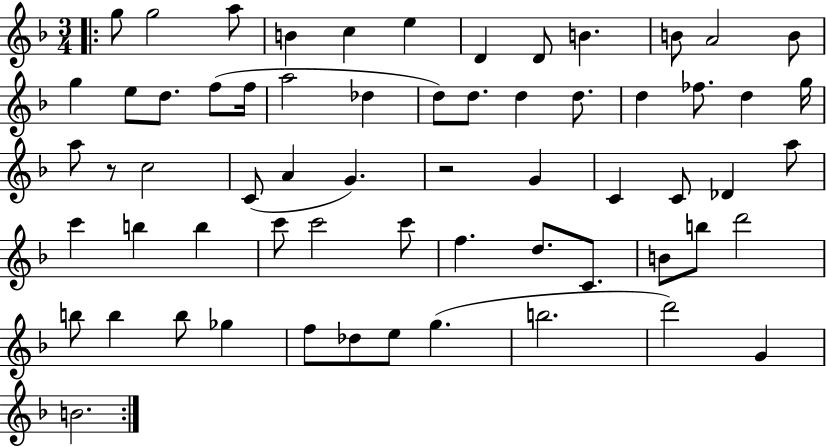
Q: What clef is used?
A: treble